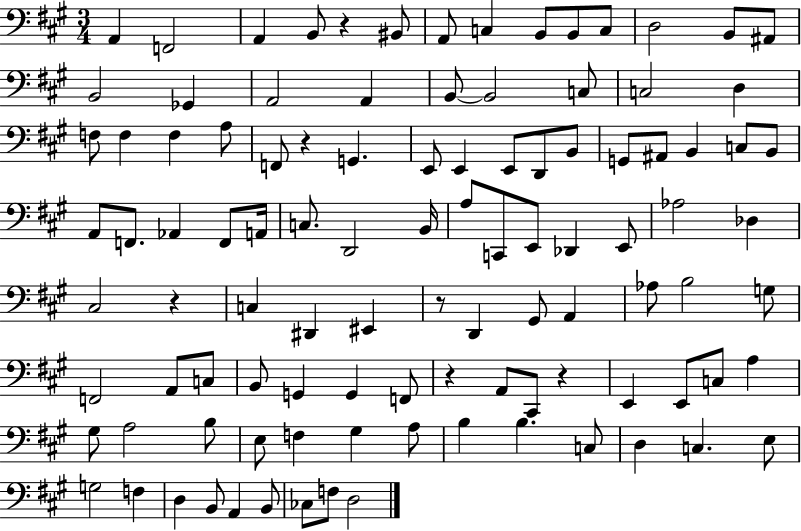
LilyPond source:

{
  \clef bass
  \numericTimeSignature
  \time 3/4
  \key a \major
  a,4 f,2 | a,4 b,8 r4 bis,8 | a,8 c4 b,8 b,8 c8 | d2 b,8 ais,8 | \break b,2 ges,4 | a,2 a,4 | b,8~ b,2 c8 | c2 d4 | \break f8 f4 f4 a8 | f,8 r4 g,4. | e,8 e,4 e,8 d,8 b,8 | g,8 ais,8 b,4 c8 b,8 | \break a,8 f,8. aes,4 f,8 a,16 | c8. d,2 b,16 | a8 c,8 e,8 des,4 e,8 | aes2 des4 | \break cis2 r4 | c4 dis,4 eis,4 | r8 d,4 gis,8 a,4 | aes8 b2 g8 | \break f,2 a,8 c8 | b,8 g,4 g,4 f,8 | r4 a,8 cis,8 r4 | e,4 e,8 c8 a4 | \break gis8 a2 b8 | e8 f4 gis4 a8 | b4 b4. c8 | d4 c4. e8 | \break g2 f4 | d4 b,8 a,4 b,8 | ces8 f8 d2 | \bar "|."
}